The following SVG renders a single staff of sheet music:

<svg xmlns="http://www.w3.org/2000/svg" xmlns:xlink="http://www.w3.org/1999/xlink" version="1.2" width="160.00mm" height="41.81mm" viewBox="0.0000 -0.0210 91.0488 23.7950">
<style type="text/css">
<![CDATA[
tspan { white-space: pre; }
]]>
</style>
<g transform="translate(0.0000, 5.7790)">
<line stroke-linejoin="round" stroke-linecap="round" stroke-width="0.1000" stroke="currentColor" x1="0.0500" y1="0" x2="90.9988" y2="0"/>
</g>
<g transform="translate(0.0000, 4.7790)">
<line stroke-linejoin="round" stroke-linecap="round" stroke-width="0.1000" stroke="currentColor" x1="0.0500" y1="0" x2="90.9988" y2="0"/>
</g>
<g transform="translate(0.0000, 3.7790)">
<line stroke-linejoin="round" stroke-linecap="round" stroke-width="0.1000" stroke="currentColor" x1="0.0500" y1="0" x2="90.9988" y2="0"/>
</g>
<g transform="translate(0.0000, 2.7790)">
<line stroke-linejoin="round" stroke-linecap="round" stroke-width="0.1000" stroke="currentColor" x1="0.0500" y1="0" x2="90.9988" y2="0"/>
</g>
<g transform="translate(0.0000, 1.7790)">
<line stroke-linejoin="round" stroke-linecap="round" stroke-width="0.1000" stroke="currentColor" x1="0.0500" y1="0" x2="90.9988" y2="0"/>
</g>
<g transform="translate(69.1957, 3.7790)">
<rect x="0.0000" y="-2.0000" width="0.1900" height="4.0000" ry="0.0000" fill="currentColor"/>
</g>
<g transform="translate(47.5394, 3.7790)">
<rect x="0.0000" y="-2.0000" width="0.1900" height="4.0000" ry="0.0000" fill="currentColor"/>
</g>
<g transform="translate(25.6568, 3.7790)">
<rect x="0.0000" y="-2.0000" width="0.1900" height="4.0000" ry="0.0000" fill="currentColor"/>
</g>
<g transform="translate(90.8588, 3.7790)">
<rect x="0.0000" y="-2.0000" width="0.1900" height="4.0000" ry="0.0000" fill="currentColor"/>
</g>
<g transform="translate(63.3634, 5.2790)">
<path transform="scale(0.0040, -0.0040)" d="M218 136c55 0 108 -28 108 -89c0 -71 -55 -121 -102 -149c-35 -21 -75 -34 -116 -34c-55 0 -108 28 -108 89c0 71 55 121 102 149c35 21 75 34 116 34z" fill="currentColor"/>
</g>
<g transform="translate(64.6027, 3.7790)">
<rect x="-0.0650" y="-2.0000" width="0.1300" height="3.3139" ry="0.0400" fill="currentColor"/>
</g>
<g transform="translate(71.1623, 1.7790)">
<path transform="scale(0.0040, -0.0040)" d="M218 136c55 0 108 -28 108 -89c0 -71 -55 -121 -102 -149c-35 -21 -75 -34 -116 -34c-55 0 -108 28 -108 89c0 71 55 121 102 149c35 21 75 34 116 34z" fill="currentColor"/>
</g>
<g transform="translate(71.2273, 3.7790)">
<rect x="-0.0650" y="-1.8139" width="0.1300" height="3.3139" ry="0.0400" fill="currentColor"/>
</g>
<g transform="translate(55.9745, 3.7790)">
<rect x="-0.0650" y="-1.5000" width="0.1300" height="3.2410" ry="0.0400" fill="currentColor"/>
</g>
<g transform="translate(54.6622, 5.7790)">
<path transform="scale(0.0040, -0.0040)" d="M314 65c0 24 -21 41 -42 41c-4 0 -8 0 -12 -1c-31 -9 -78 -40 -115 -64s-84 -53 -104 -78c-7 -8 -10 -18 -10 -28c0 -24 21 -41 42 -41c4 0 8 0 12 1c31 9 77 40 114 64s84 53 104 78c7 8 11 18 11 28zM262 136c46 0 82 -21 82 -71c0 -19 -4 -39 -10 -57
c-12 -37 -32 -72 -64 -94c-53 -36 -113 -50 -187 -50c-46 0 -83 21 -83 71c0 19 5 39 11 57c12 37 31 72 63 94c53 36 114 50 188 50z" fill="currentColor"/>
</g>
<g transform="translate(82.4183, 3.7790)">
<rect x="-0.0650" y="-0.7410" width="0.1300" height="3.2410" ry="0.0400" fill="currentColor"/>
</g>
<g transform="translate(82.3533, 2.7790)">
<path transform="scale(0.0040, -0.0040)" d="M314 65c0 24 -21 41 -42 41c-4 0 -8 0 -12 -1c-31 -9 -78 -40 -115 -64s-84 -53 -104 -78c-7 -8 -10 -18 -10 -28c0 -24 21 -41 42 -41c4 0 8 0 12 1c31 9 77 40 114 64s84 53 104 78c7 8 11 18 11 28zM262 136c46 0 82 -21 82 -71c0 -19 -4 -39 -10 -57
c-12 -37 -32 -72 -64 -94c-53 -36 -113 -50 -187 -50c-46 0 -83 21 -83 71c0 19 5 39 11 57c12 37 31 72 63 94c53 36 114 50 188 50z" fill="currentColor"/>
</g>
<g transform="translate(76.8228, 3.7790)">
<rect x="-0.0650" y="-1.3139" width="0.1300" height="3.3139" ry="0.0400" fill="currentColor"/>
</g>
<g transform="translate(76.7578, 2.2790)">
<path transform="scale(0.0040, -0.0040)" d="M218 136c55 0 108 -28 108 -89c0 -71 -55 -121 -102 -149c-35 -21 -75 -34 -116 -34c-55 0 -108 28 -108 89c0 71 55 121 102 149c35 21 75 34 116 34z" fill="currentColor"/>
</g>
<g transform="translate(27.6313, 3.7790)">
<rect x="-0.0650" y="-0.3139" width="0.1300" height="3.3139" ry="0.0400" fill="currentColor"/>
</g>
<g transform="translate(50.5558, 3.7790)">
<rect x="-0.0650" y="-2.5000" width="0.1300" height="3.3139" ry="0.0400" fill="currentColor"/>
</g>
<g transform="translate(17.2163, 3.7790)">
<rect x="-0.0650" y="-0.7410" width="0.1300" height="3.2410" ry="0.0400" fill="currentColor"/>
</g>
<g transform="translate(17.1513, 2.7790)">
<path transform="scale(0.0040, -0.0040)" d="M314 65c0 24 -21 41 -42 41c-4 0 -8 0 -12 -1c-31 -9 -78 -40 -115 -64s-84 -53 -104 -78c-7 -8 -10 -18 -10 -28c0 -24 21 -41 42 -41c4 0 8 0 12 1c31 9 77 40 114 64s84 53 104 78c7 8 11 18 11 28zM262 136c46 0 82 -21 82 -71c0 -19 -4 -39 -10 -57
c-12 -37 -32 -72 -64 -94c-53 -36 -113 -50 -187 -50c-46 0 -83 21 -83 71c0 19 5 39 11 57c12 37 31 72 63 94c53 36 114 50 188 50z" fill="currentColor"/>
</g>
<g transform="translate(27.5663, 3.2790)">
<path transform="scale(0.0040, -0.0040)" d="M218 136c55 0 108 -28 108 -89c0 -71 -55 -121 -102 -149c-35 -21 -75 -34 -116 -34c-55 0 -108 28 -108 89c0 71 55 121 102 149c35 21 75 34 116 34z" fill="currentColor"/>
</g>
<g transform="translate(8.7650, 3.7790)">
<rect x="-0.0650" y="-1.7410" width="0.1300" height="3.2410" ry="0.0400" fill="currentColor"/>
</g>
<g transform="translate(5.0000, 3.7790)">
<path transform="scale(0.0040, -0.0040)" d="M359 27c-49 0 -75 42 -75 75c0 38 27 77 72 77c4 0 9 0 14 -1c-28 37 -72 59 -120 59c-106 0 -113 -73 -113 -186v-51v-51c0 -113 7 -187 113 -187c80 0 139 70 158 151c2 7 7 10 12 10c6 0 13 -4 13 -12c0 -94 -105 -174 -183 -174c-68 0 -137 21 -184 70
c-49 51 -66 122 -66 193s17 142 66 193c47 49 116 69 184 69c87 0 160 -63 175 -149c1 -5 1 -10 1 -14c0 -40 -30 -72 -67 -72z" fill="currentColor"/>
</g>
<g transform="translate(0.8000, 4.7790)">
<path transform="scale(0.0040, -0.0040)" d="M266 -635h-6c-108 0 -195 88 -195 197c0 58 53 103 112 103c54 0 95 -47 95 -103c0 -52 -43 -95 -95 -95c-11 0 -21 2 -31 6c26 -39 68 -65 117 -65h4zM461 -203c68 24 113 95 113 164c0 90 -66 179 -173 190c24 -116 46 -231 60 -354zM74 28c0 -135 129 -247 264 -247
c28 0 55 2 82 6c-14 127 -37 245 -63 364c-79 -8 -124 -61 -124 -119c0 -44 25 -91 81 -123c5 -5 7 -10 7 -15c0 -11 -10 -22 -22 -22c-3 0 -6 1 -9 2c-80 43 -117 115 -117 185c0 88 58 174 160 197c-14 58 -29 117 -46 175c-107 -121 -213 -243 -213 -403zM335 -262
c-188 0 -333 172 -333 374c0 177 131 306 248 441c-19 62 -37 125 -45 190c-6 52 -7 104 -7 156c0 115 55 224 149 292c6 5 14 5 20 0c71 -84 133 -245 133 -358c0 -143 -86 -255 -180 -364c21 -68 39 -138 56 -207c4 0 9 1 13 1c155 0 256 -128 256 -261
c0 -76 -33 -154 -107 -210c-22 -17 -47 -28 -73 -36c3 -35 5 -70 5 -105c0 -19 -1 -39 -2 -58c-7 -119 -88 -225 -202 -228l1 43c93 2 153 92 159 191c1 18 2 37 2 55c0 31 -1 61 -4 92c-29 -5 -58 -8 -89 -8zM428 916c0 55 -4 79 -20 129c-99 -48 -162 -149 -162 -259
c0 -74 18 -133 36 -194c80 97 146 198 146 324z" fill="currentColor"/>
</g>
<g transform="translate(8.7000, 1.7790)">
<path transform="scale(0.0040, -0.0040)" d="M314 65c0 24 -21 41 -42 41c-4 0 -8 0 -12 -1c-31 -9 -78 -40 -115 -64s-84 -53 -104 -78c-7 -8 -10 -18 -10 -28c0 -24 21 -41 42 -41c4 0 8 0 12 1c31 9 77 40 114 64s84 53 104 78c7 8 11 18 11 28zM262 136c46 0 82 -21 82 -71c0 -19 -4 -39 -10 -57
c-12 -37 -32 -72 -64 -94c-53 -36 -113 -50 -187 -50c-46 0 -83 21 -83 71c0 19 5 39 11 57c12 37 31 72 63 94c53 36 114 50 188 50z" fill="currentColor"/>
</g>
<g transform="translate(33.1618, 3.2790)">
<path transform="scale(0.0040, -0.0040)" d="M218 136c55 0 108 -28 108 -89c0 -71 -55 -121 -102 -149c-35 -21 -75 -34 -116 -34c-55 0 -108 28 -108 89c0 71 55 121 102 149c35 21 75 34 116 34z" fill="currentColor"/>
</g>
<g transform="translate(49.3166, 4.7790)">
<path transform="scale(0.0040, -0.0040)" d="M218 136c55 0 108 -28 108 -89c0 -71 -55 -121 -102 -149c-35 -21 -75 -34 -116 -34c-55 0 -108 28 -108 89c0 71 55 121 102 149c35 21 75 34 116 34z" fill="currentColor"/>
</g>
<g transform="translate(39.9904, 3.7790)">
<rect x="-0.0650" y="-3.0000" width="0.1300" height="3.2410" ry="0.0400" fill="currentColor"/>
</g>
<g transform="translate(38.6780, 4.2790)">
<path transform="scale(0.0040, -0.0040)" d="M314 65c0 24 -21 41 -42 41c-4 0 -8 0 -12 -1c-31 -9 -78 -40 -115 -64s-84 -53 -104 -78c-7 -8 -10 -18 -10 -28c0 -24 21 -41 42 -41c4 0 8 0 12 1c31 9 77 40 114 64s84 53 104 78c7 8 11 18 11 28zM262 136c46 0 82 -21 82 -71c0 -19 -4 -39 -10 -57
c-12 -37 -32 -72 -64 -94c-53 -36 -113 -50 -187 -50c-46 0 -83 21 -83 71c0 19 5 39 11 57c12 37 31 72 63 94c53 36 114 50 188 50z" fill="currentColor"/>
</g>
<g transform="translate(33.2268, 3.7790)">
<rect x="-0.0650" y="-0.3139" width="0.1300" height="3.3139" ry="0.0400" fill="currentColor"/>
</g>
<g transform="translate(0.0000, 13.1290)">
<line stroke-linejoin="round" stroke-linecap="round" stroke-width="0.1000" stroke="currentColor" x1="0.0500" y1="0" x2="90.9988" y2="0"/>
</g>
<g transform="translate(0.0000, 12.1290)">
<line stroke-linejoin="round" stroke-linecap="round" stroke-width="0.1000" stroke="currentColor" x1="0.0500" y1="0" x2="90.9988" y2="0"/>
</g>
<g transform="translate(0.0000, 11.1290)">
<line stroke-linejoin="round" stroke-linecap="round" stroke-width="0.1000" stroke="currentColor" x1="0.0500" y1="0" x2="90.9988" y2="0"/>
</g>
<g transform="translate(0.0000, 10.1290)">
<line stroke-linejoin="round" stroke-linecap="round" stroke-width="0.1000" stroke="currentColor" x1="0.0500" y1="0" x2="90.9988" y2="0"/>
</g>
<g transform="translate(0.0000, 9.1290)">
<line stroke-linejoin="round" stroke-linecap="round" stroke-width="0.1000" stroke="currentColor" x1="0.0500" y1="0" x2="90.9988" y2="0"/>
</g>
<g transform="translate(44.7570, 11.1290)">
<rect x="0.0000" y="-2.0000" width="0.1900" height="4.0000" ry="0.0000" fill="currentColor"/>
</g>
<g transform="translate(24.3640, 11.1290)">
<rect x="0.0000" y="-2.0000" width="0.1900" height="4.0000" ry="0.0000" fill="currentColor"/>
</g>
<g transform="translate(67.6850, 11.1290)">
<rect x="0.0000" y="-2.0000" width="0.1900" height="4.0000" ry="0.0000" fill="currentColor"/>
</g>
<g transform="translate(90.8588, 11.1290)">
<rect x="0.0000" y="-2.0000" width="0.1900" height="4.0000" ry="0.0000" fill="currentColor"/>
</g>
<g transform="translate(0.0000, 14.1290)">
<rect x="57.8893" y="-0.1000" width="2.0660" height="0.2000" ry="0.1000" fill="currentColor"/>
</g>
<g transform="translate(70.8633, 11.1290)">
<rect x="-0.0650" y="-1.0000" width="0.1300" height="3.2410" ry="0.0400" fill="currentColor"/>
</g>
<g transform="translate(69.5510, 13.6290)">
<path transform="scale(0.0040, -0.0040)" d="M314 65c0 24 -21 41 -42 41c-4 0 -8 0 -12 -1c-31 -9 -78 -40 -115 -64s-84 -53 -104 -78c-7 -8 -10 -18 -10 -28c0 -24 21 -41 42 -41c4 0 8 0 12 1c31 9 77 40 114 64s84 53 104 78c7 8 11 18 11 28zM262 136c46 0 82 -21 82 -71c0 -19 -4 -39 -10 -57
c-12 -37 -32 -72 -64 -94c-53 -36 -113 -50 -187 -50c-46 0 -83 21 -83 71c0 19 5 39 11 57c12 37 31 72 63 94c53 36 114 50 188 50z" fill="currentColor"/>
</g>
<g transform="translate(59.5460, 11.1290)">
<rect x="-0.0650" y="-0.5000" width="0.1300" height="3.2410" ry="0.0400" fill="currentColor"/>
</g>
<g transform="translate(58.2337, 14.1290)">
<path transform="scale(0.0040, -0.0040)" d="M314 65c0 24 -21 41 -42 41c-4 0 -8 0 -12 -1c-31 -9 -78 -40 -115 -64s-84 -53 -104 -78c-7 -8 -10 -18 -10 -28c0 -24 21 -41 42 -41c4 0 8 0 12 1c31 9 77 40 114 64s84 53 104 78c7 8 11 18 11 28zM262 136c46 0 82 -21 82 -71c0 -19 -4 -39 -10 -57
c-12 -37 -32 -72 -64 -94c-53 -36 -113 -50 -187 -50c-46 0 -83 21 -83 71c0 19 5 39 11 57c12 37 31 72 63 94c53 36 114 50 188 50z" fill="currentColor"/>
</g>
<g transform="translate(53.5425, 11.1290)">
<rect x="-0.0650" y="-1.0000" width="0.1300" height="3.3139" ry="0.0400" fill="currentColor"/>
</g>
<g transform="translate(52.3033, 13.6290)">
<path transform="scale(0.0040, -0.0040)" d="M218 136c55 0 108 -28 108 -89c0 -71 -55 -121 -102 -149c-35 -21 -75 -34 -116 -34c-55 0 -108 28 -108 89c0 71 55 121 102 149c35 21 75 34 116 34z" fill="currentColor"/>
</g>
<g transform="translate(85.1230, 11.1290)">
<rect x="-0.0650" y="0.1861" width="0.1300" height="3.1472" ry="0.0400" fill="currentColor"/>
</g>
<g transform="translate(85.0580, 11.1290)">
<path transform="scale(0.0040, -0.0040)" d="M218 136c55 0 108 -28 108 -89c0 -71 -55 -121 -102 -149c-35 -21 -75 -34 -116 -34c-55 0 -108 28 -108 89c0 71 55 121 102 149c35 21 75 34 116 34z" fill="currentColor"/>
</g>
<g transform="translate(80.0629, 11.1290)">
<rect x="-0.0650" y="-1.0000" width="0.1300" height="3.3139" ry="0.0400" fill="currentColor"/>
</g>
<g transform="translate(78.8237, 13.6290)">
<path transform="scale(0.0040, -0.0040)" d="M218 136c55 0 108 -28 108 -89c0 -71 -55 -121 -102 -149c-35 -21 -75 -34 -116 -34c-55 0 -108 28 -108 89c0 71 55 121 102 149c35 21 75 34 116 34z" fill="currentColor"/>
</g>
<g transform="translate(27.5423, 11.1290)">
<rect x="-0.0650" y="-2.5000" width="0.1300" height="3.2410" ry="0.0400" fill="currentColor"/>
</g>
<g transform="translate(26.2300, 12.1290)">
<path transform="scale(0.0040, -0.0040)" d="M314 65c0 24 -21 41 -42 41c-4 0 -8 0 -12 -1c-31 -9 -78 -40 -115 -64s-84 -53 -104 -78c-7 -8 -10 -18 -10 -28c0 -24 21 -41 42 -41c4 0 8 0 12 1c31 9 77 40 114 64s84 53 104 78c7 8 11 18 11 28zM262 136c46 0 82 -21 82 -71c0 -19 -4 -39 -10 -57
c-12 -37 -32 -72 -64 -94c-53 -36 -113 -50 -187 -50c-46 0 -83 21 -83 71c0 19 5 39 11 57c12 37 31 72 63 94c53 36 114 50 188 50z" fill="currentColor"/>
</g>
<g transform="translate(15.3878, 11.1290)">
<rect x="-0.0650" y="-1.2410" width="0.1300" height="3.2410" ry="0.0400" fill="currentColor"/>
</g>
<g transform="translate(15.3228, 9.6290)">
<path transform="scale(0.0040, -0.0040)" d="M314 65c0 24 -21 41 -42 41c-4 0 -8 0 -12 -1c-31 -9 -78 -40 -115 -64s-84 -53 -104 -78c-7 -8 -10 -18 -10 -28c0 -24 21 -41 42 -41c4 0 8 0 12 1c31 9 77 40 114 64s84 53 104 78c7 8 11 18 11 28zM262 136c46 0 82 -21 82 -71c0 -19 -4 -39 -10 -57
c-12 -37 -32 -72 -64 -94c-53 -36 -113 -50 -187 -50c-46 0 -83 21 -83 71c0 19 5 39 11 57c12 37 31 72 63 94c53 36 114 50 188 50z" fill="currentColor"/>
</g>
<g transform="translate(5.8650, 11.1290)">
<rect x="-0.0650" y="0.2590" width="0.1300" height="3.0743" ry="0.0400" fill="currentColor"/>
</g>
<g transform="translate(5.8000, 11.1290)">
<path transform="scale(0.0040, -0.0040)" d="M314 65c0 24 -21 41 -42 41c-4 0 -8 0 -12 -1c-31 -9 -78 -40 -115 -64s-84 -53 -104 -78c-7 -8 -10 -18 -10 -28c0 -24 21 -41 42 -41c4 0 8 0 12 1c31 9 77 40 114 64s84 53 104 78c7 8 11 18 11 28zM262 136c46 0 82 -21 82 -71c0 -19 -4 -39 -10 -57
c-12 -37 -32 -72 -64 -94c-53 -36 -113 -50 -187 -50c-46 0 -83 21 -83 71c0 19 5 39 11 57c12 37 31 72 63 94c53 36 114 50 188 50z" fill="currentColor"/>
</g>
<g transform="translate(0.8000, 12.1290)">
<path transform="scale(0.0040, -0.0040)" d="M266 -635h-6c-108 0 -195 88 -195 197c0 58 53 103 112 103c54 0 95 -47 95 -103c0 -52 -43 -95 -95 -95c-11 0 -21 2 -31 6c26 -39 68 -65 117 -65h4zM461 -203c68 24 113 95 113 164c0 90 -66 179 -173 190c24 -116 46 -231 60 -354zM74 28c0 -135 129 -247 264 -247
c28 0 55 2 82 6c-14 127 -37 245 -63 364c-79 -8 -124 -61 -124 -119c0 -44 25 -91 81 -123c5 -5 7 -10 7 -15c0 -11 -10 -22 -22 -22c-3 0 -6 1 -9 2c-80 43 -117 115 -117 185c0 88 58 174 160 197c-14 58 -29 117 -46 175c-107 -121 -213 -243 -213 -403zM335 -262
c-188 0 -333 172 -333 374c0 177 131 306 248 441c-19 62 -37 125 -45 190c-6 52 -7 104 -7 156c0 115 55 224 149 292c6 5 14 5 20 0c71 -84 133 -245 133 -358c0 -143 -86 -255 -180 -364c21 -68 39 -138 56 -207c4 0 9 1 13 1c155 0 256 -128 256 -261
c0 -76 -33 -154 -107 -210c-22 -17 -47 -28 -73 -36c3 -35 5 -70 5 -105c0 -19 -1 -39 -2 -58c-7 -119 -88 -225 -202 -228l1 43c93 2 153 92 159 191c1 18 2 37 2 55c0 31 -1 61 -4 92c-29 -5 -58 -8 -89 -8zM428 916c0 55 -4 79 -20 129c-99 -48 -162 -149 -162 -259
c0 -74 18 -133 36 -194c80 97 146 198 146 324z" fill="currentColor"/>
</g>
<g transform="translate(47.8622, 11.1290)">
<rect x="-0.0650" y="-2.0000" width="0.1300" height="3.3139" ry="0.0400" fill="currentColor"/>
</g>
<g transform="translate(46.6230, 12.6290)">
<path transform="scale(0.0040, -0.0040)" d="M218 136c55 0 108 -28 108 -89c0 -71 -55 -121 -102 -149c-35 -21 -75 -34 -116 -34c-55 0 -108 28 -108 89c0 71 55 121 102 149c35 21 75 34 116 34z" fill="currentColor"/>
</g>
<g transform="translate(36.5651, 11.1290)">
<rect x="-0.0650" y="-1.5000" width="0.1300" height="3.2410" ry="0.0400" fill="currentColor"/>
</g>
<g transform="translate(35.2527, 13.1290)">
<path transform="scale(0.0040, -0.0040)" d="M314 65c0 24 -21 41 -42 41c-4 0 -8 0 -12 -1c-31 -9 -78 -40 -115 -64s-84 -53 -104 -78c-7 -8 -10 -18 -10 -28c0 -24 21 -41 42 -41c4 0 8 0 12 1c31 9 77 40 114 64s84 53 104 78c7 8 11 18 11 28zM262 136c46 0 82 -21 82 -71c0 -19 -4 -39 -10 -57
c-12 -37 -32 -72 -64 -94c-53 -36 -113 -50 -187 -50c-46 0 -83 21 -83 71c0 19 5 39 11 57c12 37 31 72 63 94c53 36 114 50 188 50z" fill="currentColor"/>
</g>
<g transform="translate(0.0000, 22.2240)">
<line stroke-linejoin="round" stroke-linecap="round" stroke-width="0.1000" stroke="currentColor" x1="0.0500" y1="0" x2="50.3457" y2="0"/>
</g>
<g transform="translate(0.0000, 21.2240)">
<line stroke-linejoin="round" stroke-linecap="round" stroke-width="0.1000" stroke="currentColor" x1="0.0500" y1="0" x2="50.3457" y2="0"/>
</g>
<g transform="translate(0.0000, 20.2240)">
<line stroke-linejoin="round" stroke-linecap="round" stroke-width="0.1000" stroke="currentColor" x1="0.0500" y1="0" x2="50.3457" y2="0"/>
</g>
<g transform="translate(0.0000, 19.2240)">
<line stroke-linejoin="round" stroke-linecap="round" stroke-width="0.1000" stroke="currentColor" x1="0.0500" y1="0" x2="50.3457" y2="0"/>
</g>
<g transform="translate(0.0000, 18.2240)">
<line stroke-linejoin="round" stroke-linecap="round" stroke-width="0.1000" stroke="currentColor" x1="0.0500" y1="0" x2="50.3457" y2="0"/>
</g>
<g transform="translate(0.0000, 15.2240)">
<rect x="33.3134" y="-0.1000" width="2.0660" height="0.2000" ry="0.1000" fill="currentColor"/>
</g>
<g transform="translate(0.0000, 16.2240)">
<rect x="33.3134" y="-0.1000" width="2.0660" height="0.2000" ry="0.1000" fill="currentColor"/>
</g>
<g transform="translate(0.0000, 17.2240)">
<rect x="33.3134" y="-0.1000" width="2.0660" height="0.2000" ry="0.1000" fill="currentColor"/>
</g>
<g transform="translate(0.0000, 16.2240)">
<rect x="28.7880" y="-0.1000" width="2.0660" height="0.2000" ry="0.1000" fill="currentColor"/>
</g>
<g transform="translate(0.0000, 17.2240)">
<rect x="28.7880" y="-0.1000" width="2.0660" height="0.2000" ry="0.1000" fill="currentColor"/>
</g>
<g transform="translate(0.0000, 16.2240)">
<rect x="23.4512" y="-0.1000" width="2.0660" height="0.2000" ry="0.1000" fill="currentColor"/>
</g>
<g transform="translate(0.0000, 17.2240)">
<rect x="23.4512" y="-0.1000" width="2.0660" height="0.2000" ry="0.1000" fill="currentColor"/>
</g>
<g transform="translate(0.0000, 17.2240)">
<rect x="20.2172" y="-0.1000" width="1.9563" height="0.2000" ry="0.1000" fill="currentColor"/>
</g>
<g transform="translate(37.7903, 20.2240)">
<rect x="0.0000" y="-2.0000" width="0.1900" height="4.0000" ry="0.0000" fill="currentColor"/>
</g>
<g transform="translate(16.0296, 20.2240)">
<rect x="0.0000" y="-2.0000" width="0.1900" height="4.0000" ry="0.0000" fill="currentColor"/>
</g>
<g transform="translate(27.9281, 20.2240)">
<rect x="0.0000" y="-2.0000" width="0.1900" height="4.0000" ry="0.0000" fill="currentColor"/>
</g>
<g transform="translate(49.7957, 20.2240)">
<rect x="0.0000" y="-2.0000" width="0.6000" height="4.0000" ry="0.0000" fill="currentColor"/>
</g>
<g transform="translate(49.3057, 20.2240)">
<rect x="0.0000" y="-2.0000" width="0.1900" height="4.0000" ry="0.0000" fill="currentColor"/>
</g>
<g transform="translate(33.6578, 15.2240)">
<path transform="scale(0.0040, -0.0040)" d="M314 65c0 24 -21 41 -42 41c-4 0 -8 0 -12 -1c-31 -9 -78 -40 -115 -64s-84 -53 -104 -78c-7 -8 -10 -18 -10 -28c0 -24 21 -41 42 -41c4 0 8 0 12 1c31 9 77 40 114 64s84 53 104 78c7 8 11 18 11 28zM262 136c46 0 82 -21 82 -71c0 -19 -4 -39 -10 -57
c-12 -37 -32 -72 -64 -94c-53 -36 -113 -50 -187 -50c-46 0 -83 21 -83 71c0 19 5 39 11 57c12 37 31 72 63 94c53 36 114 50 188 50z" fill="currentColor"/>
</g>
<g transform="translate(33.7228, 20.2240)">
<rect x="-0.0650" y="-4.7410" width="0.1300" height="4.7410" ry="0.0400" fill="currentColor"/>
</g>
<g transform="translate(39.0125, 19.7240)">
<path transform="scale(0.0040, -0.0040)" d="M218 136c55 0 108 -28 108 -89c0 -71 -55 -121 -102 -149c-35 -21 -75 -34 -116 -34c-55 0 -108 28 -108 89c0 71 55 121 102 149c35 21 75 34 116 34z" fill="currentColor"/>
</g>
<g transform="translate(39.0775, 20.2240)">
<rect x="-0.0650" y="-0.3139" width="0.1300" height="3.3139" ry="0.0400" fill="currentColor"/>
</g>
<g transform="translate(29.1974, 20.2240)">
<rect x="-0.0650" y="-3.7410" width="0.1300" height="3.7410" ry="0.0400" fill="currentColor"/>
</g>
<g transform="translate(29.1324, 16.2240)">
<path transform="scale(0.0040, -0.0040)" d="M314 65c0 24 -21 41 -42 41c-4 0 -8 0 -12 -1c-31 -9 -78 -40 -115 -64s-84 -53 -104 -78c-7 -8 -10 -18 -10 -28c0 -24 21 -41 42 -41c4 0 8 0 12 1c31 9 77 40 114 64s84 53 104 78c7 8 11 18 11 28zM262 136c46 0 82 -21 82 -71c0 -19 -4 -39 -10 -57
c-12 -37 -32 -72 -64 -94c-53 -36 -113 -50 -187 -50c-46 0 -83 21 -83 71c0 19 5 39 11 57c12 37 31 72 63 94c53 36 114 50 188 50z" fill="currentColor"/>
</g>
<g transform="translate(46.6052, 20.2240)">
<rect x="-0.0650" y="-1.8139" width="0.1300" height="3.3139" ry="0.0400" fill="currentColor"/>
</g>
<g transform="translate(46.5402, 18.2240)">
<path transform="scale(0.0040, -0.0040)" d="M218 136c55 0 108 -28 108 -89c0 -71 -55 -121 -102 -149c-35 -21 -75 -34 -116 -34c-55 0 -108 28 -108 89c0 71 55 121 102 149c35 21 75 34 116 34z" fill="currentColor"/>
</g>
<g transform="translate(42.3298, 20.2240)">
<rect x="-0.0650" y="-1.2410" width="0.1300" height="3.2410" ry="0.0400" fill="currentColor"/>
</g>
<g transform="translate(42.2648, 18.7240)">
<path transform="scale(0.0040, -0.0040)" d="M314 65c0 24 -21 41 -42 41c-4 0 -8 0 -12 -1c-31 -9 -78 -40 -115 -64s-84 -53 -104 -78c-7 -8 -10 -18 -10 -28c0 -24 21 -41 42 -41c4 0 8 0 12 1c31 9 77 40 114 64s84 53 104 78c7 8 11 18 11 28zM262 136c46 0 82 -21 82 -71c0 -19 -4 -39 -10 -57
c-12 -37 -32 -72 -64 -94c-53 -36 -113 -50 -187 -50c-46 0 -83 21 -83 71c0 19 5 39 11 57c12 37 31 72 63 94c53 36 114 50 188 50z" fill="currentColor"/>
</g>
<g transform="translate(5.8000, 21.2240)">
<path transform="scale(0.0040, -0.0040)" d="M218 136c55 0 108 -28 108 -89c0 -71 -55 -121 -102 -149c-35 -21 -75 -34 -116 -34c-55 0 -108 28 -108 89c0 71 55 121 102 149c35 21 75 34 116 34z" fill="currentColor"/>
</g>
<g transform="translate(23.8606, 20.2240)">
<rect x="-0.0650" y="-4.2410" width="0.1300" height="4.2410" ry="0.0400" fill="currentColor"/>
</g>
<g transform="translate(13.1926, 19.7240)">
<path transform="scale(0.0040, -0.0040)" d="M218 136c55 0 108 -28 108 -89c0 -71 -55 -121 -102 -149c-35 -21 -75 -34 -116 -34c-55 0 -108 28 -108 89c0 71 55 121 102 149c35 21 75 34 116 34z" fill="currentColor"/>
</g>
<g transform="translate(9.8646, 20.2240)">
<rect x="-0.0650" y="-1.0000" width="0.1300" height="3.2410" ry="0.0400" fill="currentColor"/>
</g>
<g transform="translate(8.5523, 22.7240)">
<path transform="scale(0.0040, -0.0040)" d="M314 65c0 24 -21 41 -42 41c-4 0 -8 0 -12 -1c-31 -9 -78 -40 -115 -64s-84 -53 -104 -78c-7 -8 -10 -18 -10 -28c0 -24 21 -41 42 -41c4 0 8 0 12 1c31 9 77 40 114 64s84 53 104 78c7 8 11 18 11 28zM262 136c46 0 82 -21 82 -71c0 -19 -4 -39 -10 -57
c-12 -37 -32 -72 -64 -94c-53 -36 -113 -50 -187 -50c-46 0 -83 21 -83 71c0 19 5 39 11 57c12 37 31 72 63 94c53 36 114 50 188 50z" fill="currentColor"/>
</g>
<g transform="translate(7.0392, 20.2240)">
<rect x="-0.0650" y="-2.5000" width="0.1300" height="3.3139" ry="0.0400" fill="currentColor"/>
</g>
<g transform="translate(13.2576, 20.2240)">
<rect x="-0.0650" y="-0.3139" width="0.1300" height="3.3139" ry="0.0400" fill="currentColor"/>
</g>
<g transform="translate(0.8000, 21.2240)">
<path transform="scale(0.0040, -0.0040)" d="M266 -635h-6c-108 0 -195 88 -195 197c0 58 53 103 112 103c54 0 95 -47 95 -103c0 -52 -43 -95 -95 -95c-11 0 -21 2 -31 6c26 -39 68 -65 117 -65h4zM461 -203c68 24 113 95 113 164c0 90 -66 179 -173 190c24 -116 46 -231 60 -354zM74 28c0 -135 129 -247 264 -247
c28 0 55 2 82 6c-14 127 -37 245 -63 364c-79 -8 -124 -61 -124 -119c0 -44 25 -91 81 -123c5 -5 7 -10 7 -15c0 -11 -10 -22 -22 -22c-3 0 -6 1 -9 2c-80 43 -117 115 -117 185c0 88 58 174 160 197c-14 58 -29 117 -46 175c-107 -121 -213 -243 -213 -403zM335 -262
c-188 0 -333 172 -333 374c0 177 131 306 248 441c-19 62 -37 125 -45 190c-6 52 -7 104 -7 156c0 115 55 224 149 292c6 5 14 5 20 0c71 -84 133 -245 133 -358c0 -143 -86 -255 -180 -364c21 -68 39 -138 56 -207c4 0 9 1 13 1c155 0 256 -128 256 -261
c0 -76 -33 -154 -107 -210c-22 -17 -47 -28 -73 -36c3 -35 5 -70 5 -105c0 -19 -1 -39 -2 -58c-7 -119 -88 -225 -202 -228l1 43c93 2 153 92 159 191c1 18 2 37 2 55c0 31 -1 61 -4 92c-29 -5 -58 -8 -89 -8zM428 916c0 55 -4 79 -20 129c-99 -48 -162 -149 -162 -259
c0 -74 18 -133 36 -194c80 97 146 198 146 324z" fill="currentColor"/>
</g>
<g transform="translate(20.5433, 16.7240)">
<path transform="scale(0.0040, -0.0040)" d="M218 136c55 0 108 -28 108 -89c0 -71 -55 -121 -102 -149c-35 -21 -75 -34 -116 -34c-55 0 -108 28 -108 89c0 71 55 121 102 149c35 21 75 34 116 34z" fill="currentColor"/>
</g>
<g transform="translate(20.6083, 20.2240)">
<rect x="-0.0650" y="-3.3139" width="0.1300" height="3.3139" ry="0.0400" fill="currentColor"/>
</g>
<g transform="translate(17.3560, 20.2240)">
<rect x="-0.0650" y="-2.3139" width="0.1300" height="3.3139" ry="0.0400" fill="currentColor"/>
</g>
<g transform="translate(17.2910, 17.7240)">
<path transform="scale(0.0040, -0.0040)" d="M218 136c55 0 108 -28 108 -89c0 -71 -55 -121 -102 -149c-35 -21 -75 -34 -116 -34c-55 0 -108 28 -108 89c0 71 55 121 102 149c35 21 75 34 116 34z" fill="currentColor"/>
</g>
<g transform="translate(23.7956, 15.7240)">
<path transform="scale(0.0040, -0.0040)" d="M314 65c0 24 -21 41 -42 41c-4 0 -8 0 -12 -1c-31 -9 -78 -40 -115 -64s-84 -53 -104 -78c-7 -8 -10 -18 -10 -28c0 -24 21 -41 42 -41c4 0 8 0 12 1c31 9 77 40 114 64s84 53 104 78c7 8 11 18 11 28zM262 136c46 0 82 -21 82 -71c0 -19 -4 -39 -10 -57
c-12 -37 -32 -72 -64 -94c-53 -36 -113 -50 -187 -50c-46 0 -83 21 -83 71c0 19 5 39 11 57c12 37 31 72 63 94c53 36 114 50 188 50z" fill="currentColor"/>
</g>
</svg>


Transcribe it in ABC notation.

X:1
T:
M:C
L:1/8
K:C
f4 d4 | c2 c2 A4 | G2 E4 F2 | f2 e2 d4 |
B4 e4 | G4 E4 | F2 D2 C4 | D4 D2 B2 |
G2 D4 c2 | g2 b2 d'4 | c'4 e'4 | c2 e4 f2 |]